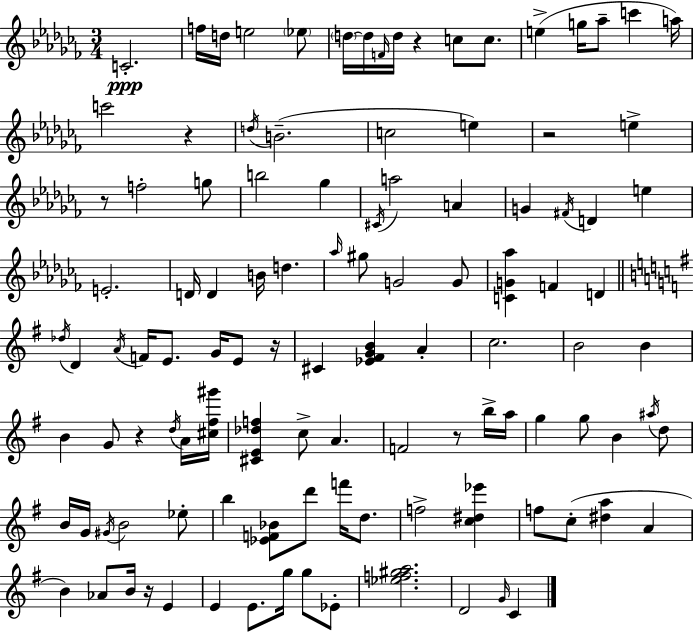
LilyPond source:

{
  \clef treble
  \numericTimeSignature
  \time 3/4
  \key aes \minor
  c'2.-.\ppp | f''16 d''16 e''2 \parenthesize ees''8 | \parenthesize d''16~ d''16 \grace { f'16 } d''16 r4 c''8 c''8. | e''4->( g''16 aes''8-- c'''4 a''16) | \break c'''2 r4 | \acciaccatura { d''16 } b'2.--( | c''2 e''4) | r2 e''4-> | \break r8 f''2-. g''8 | b''2 ges''4 | \acciaccatura { cis'16 } a''2 a'4 | g'4 \acciaccatura { fis'16 } d'4 e''4 | \break e'2.-. | d'16 d'4 b'16 d''4. | \grace { aes''16 } gis''8 g'2 g'8 | <c' g' aes''>4 f'4 d'4 | \break \bar "||" \break \key e \minor \acciaccatura { des''16 } d'4 \acciaccatura { a'16 } f'16 e'8. g'16 e'8 r16 | cis'4 <ees' fis' g' b'>4 a'4-. | c''2. | b'2 b'4 | \break b'4 g'8 r4 \acciaccatura { d''16 } a'16 <cis'' fis'' gis'''>16 | <cis' e' des'' f''>4 c''8-> a'4. | f'2 r8 b''16-> a''16 | g''4 g''8 b'4 \acciaccatura { ais''16 } d''8 | \break b'16 g'16 \acciaccatura { gis'16 } b'2 ees''8-. | b''4 <ees' f' bes'>8 d'''8 f'''16 d''8. | f''2-> <c'' dis'' ees'''>4 | f''8 c''8-.( <dis'' a''>4 a'4 | \break b'4) aes'8 b'16 r16 e'4 | e'4 e'8. g''16 g''8 ees'8-. | <ees'' f'' gis'' a''>2. | d'2 \grace { g'16 } c'4 | \break \bar "|."
}